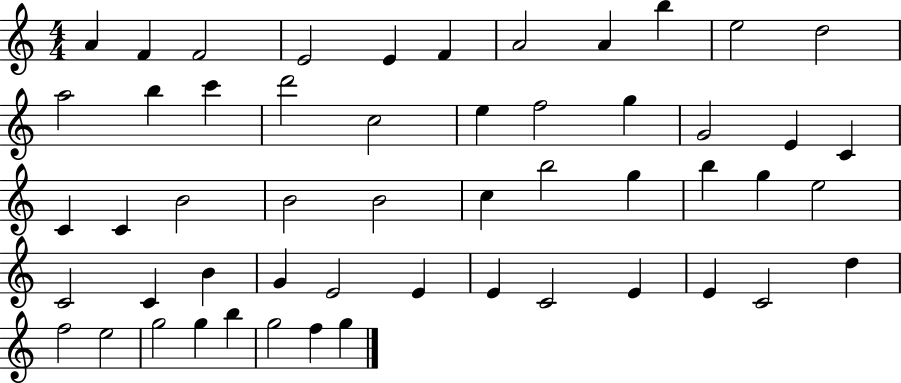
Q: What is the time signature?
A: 4/4